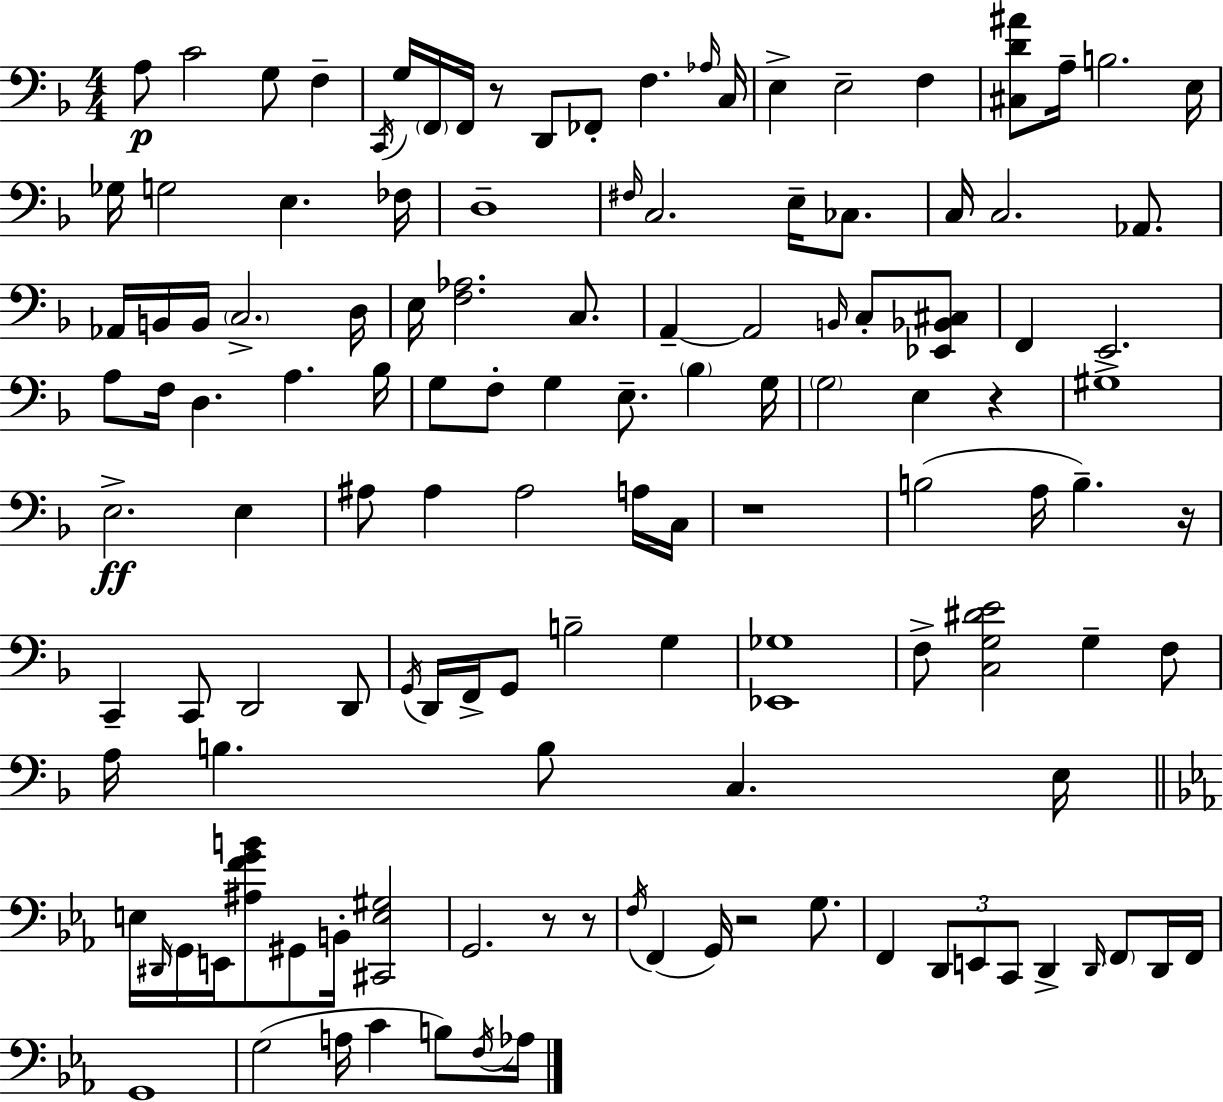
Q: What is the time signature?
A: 4/4